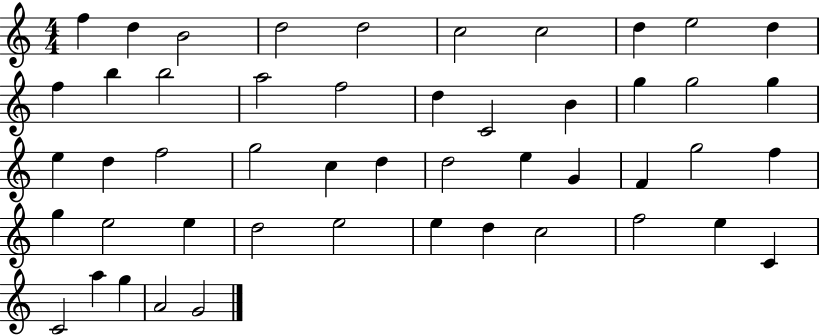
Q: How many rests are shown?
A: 0